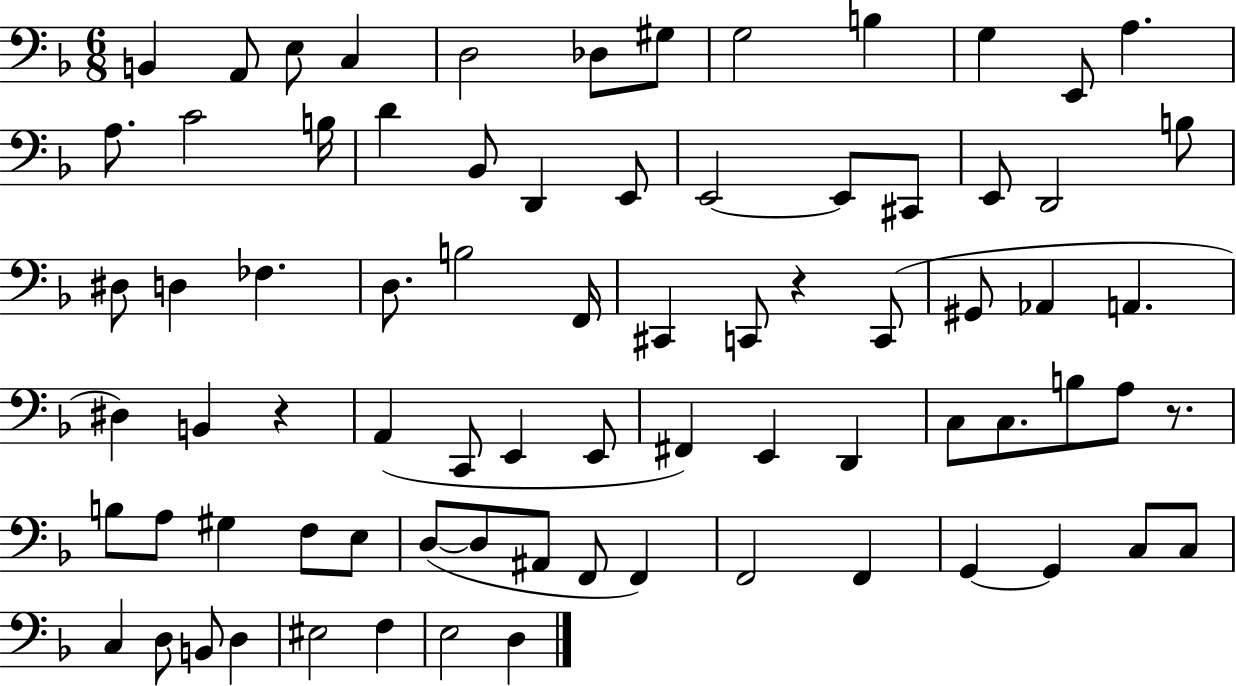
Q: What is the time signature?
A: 6/8